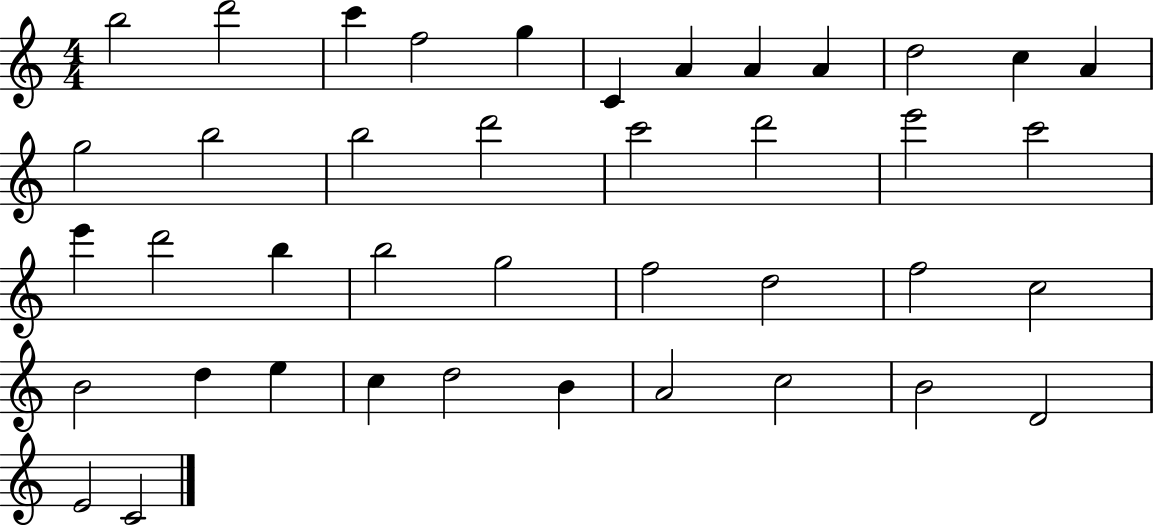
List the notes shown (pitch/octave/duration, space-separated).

B5/h D6/h C6/q F5/h G5/q C4/q A4/q A4/q A4/q D5/h C5/q A4/q G5/h B5/h B5/h D6/h C6/h D6/h E6/h C6/h E6/q D6/h B5/q B5/h G5/h F5/h D5/h F5/h C5/h B4/h D5/q E5/q C5/q D5/h B4/q A4/h C5/h B4/h D4/h E4/h C4/h